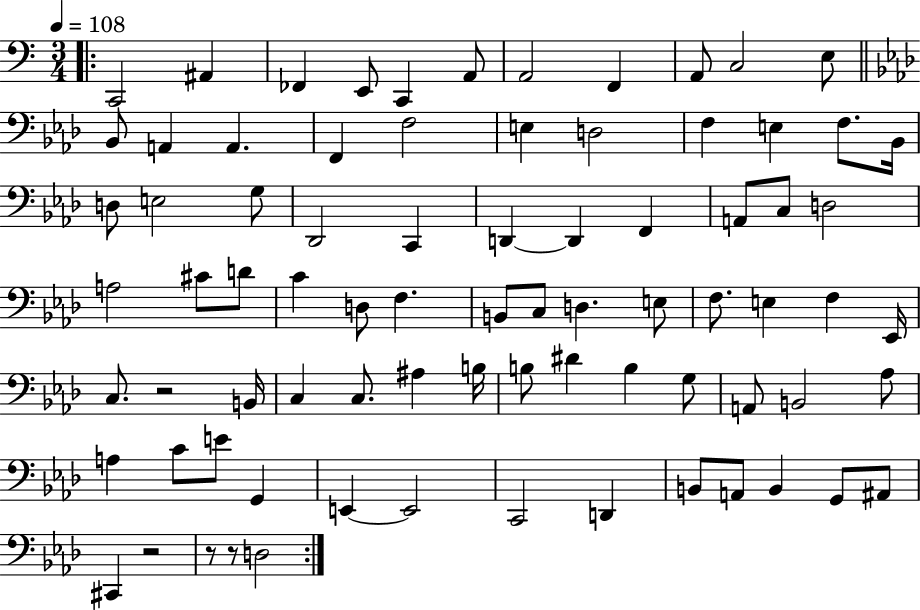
{
  \clef bass
  \numericTimeSignature
  \time 3/4
  \key c \major
  \tempo 4 = 108
  \repeat volta 2 { \bar ".|:" c,2 ais,4 | fes,4 e,8 c,4 a,8 | a,2 f,4 | a,8 c2 e8 | \break \bar "||" \break \key f \minor bes,8 a,4 a,4. | f,4 f2 | e4 d2 | f4 e4 f8. bes,16 | \break d8 e2 g8 | des,2 c,4 | d,4~ d,4 f,4 | a,8 c8 d2 | \break a2 cis'8 d'8 | c'4 d8 f4. | b,8 c8 d4. e8 | f8. e4 f4 ees,16 | \break c8. r2 b,16 | c4 c8. ais4 b16 | b8 dis'4 b4 g8 | a,8 b,2 aes8 | \break a4 c'8 e'8 g,4 | e,4~ e,2 | c,2 d,4 | b,8 a,8 b,4 g,8 ais,8 | \break cis,4 r2 | r8 r8 d2 | }
}